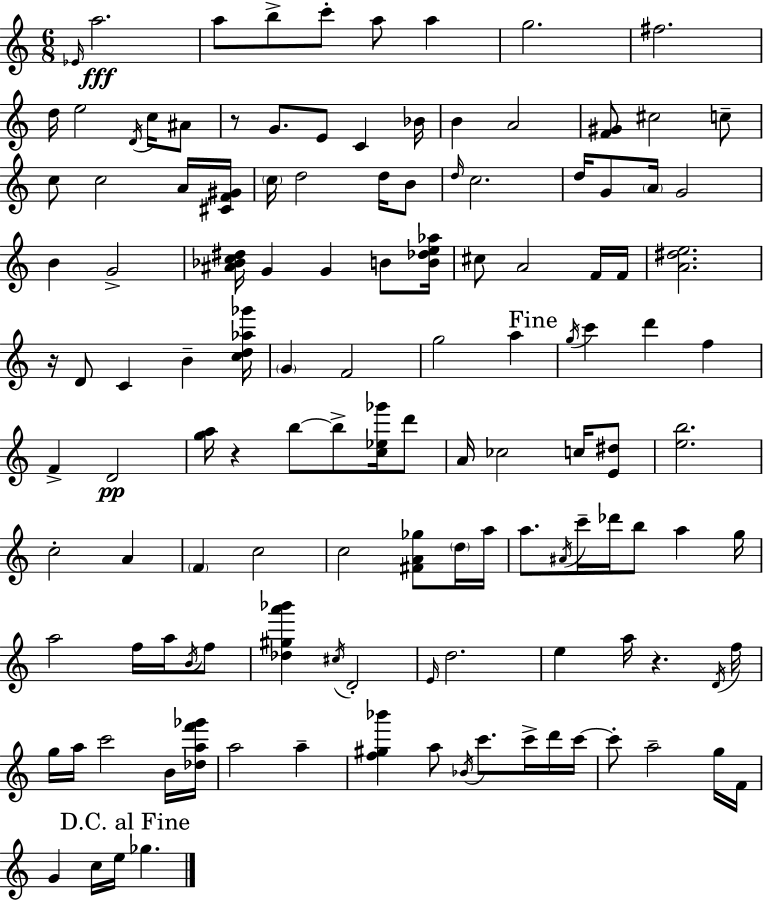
{Eb4/s} A5/h. A5/e B5/e C6/e A5/e A5/q G5/h. F#5/h. D5/s E5/h {D4/s} C5/s A#4/e R/e G4/e. E4/e C4/q Bb4/s B4/q A4/h [F4,G#4]/e C#5/h C5/e C5/e C5/h A4/s [C#4,F4,G#4]/s C5/s D5/h D5/s B4/e {D5/s} C5/h. D5/s G4/e A4/s G4/h B4/q G4/h [A#4,Bb4,C5,D#5]/s G4/q G4/q B4/e [B4,Db5,E5,Ab5]/s C#5/e A4/h F4/s F4/s [A4,D#5,E5]/h. R/s D4/e C4/q B4/q [C5,D5,Ab5,Gb6]/s G4/q F4/h G5/h A5/q {G5/s} C6/q D6/q F5/q F4/q D4/h [G5,A5]/s R/q B5/e B5/e [C5,Eb5,Gb6]/s D6/e A4/s Cb5/h C5/s [E4,D#5]/e [E5,B5]/h. C5/h A4/q F4/q C5/h C5/h [F#4,A4,Gb5]/e D5/s A5/s A5/e. {A#4/s} C6/s Db6/s B5/e A5/q G5/s A5/h F5/s A5/s {B4/s} F5/e [Db5,G#5,A6,Bb6]/q {C#5/s} D4/h {E4/s} D5/h. E5/q A5/s R/q. {D4/s} F5/s G5/s A5/s C6/h B4/s [Db5,A5,F6,Gb6]/s A5/h A5/q [F5,G#5,Bb6]/q A5/e {Bb4/s} C6/e. C6/s D6/s C6/s C6/e A5/h G5/s F4/s G4/q C5/s E5/s Gb5/q.